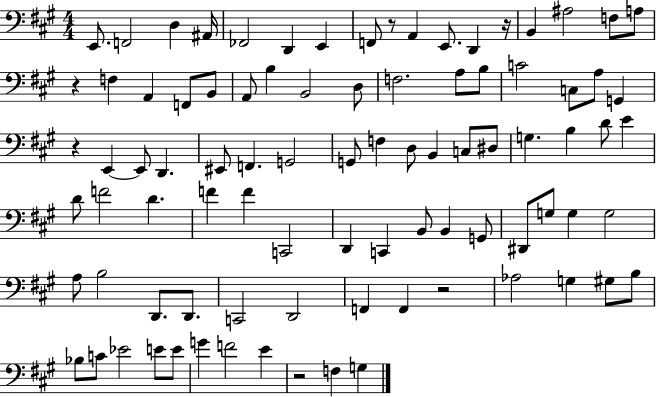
X:1
T:
M:4/4
L:1/8
K:A clef=bass
E,,3/2 =F,,4 D,2 ^A,,/2 | _F,,4 D,,2 E,,2 | =F,, z A,,2 E,,3/2 D,,2 z/2 | B,,2 ^A,4 =F, =A, |
z2 =F,2 A,,2 =F,, B,, | A,, B,2 B,,4 D, | =F,6 A, B, | =C4 =C, A, =G,,2 |
z2 E,,2- E,, D,,3 | ^E,, =F,,3 =G,,4 | =G,, =F,2 D, B,,2 =C, ^D, | =G,3 B,2 D E2 |
D =F4 D3 | =F2 =F2 =C,,4 | D,,2 =C,,2 B,, B,,2 =G,, | ^D,, =G, =G,2 =G,4 |
A, B,4 D,,3/2 D,,3/2 | =C,,4 D,,4 | =F,,2 =F,,2 z4 | _A,4 =G,2 ^G, B, |
_B, =C _E4 =E =E | =G2 =F4 E2 | z4 =F,2 =G,2 |]